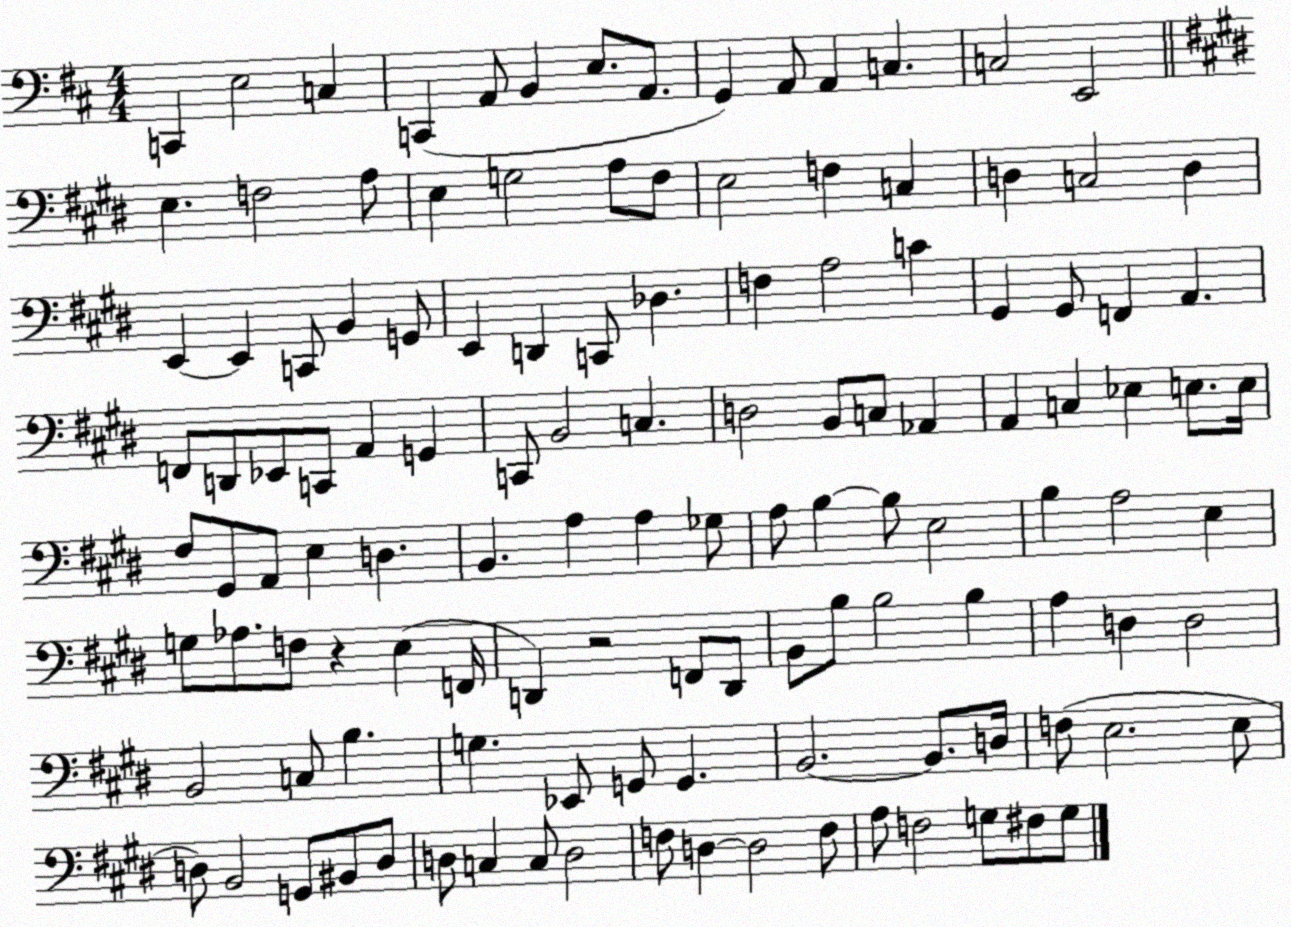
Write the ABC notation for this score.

X:1
T:
M:4/4
L:1/8
K:D clef=bass
=C,,2 E,4 =C,2 | (=C,,2 A,, B,,2 E,3/2 A,,3/2 | G,,2) A,, A,,2 =C,3 | =C,4 E,,4 ||
K:E clef=bass
E,3 =F,4 A, | E,2 =G,4 A, F, | E,4 =F,2 =C,2 | =D,2 =C,4 =D,2 |
E,,2- E,,2 =C,, B,,2 =G,, | E,,2 =D,,2 =C,, _D,3 | =F,2 A,4 =C2 | G,,2 G,, =F,,2 A,,3 |
=F,, =D,, _E,, =C,, A,,2 =G,,2 | =C,, B,,4 =C,3 | =D,4 B,, =C, _A,,2 | A,,2 =C,2 _E,2 =E,3/2 =E,/2 |
F, G,, A,, E,2 =D,3 | B,,3 A,2 A,2 _G, | A, B,2- B, E,4 | B,2 A,4 E,2 |
=G, _A,3/2 =F, z2 (E,2 =F,,/2 | =D,,2) z4 =F,, =D,, | B,, B, B,4 B,2 | A,2 =D,2 =D,4 |
B,,4 =C, B,3 | =G,3 _E,, =G,, =G,,3 | B,,6- B,,3/2 =D,/2 | (=F, E,6 E, |
=D,) B,,4 =G,, ^B,, =D, | =D, =C,2 =C, =D,4 | =F, =D,2- =D,4 =F, | A, =F,4 =G, ^F, =G, |]